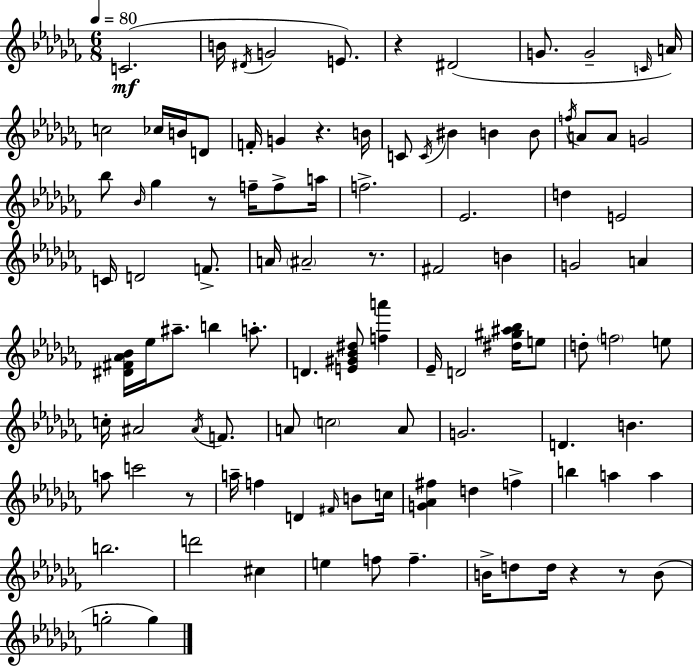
X:1
T:
M:6/8
L:1/8
Q:1/4=80
K:Abm
(!mf!=C6 | =B/2 {/^D/2} =G4 =E3/2) | z2 (^D4 | =G3/2 !tenuto!=G4 {=C/2} =A/2) |
=c4 _c/2 =B/2 =D | .=F/2 =G2 z3 =B/2 | =C {/=C/2} ^B2 =B2 =B | {/=f/2} =A =A =G4 |
b {B/2} g2 z !tenuto!=f/2 !accent!=f =a/2 | !accent!=f6 | E6 | =d2 =E4 |
=C/2 =D4 !accent!=F3/2 | =A/2 !tenuto!^A4 z3/2 | ^F4 =B2 | =G4 =A2 |
[^D^FAB]/2 e/2 !tenuto!^a3/2 =b2 .=a3/2 | =D3 [=E^GB^d] [=f=a']2 | !tenuto!E/2 =D4 [^d^g^ab]/2 =e | .=d =f4 =e |
.=c/2 ^A4 {/^A/2} =F3/2 | =A =c4 =A | =G6 | =D3 =B3 |
=a =c'4 z | !tenuto!=a/2 =f2 =D2 {^F/2} =B =c/2 | [=GA^f]2 =d2 !accent!=f2 | =b2 =a2 =a2 |
=b6 | =d'4 ^c2 | =e2 =f !tenuto!=f3 | !accent!=B/2 =d =d/2 z2 z (=B |
.=g4 =g2) |]